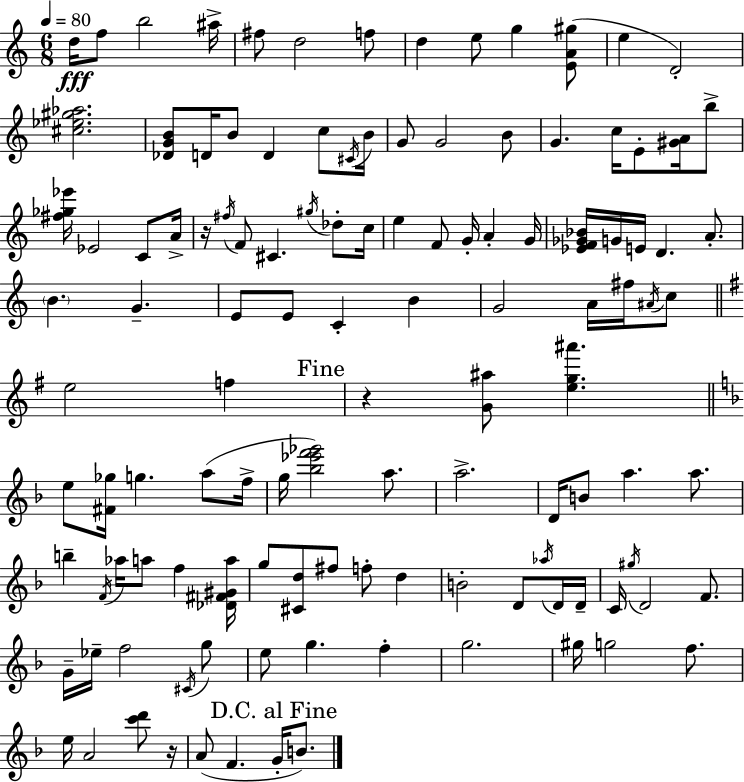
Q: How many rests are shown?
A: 3